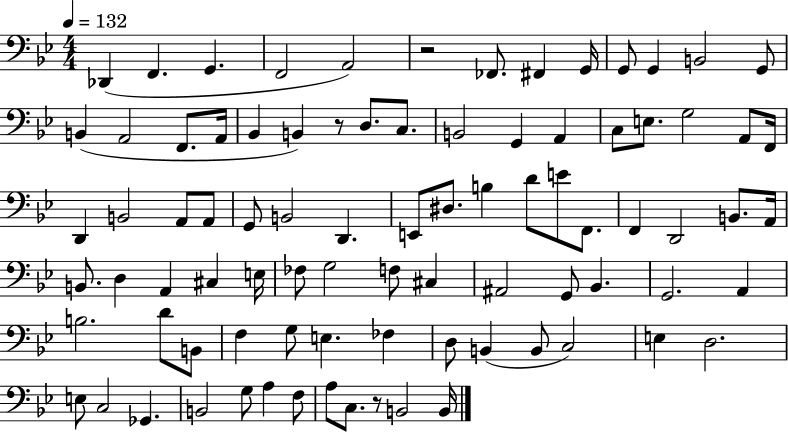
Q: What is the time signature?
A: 4/4